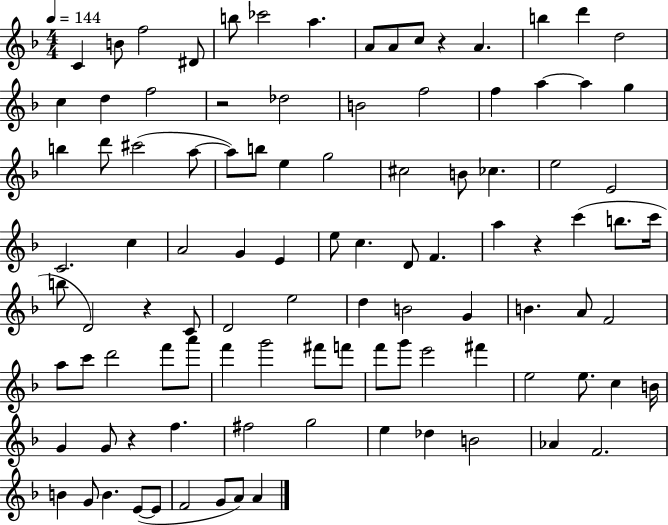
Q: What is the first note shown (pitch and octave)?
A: C4